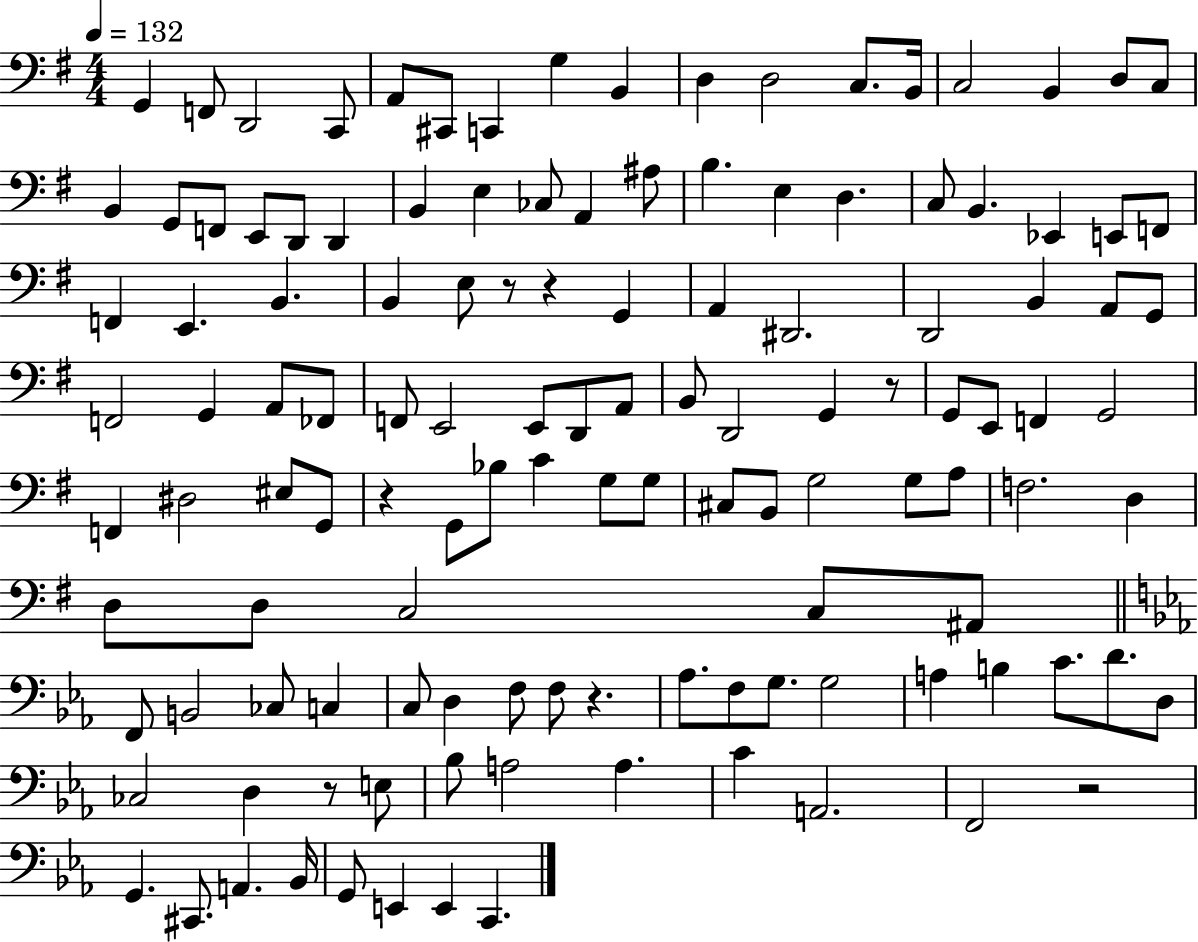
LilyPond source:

{
  \clef bass
  \numericTimeSignature
  \time 4/4
  \key g \major
  \tempo 4 = 132
  g,4 f,8 d,2 c,8 | a,8 cis,8 c,4 g4 b,4 | d4 d2 c8. b,16 | c2 b,4 d8 c8 | \break b,4 g,8 f,8 e,8 d,8 d,4 | b,4 e4 ces8 a,4 ais8 | b4. e4 d4. | c8 b,4. ees,4 e,8 f,8 | \break f,4 e,4. b,4. | b,4 e8 r8 r4 g,4 | a,4 dis,2. | d,2 b,4 a,8 g,8 | \break f,2 g,4 a,8 fes,8 | f,8 e,2 e,8 d,8 a,8 | b,8 d,2 g,4 r8 | g,8 e,8 f,4 g,2 | \break f,4 dis2 eis8 g,8 | r4 g,8 bes8 c'4 g8 g8 | cis8 b,8 g2 g8 a8 | f2. d4 | \break d8 d8 c2 c8 ais,8 | \bar "||" \break \key ees \major f,8 b,2 ces8 c4 | c8 d4 f8 f8 r4. | aes8. f8 g8. g2 | a4 b4 c'8. d'8. d8 | \break ces2 d4 r8 e8 | bes8 a2 a4. | c'4 a,2. | f,2 r2 | \break g,4. cis,8. a,4. bes,16 | g,8 e,4 e,4 c,4. | \bar "|."
}